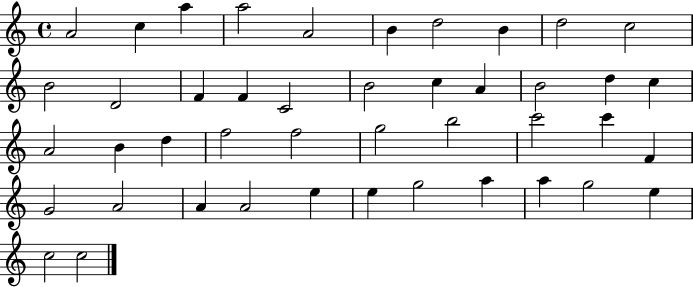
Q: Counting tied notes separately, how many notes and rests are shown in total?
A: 44